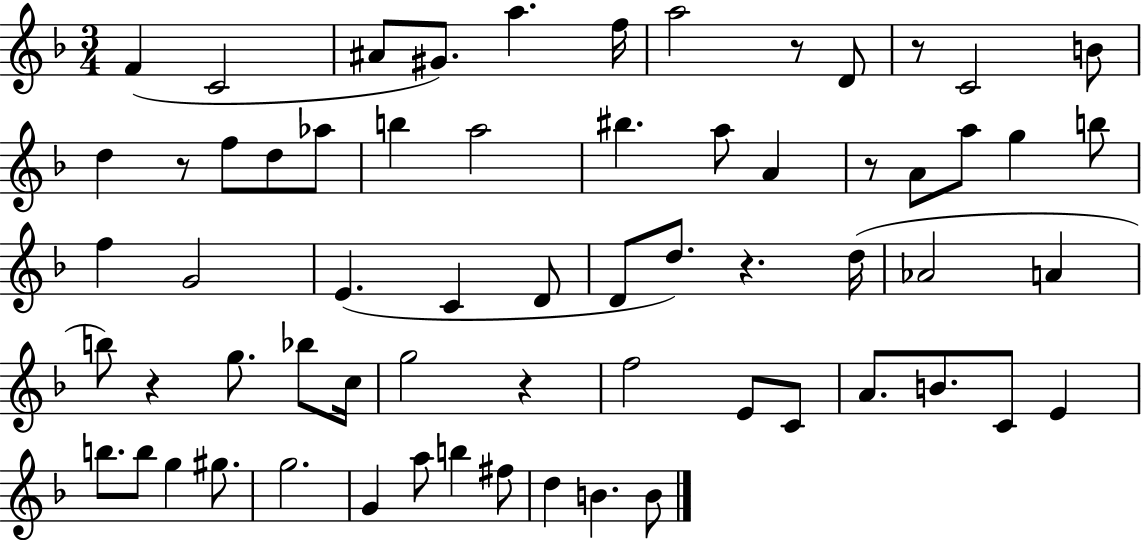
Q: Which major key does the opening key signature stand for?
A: F major